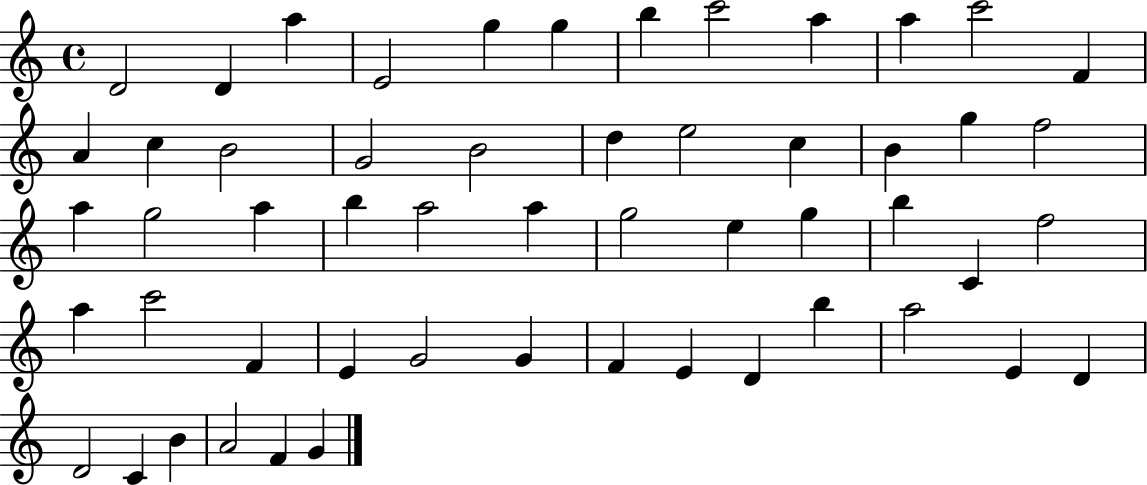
D4/h D4/q A5/q E4/h G5/q G5/q B5/q C6/h A5/q A5/q C6/h F4/q A4/q C5/q B4/h G4/h B4/h D5/q E5/h C5/q B4/q G5/q F5/h A5/q G5/h A5/q B5/q A5/h A5/q G5/h E5/q G5/q B5/q C4/q F5/h A5/q C6/h F4/q E4/q G4/h G4/q F4/q E4/q D4/q B5/q A5/h E4/q D4/q D4/h C4/q B4/q A4/h F4/q G4/q